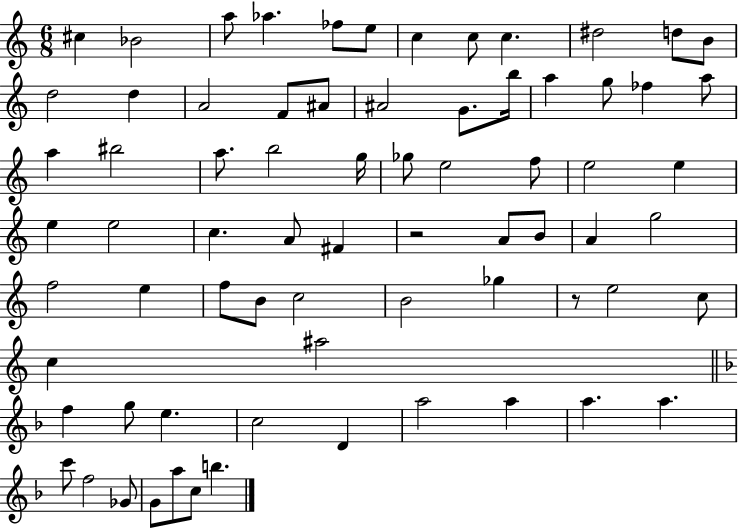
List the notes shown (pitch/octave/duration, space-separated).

C#5/q Bb4/h A5/e Ab5/q. Fb5/e E5/e C5/q C5/e C5/q. D#5/h D5/e B4/e D5/h D5/q A4/h F4/e A#4/e A#4/h G4/e. B5/s A5/q G5/e Fb5/q A5/e A5/q B#5/h A5/e. B5/h G5/s Gb5/e E5/h F5/e E5/h E5/q E5/q E5/h C5/q. A4/e F#4/q R/h A4/e B4/e A4/q G5/h F5/h E5/q F5/e B4/e C5/h B4/h Gb5/q R/e E5/h C5/e C5/q A#5/h F5/q G5/e E5/q. C5/h D4/q A5/h A5/q A5/q. A5/q. C6/e F5/h Gb4/e G4/e A5/e C5/e B5/q.